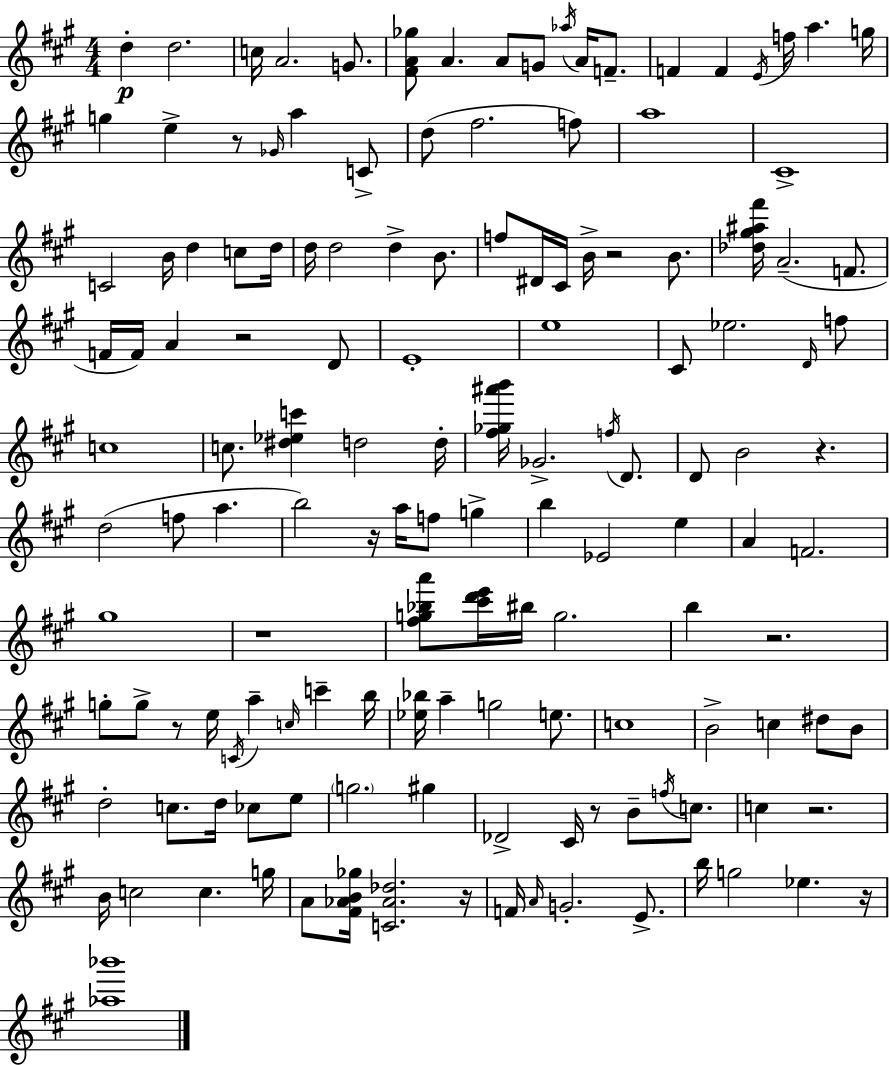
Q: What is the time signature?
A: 4/4